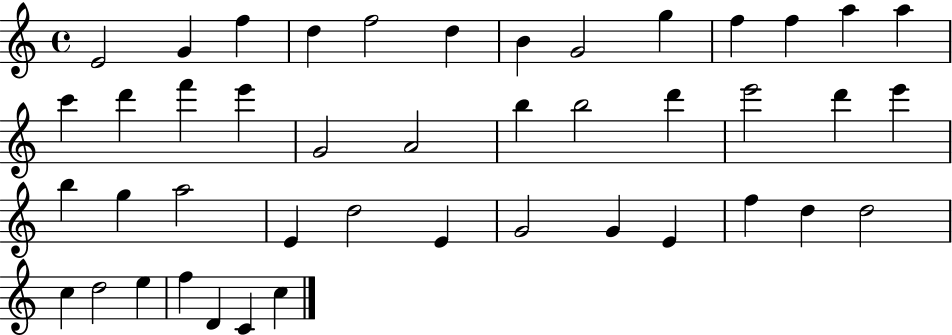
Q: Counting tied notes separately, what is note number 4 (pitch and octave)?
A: D5